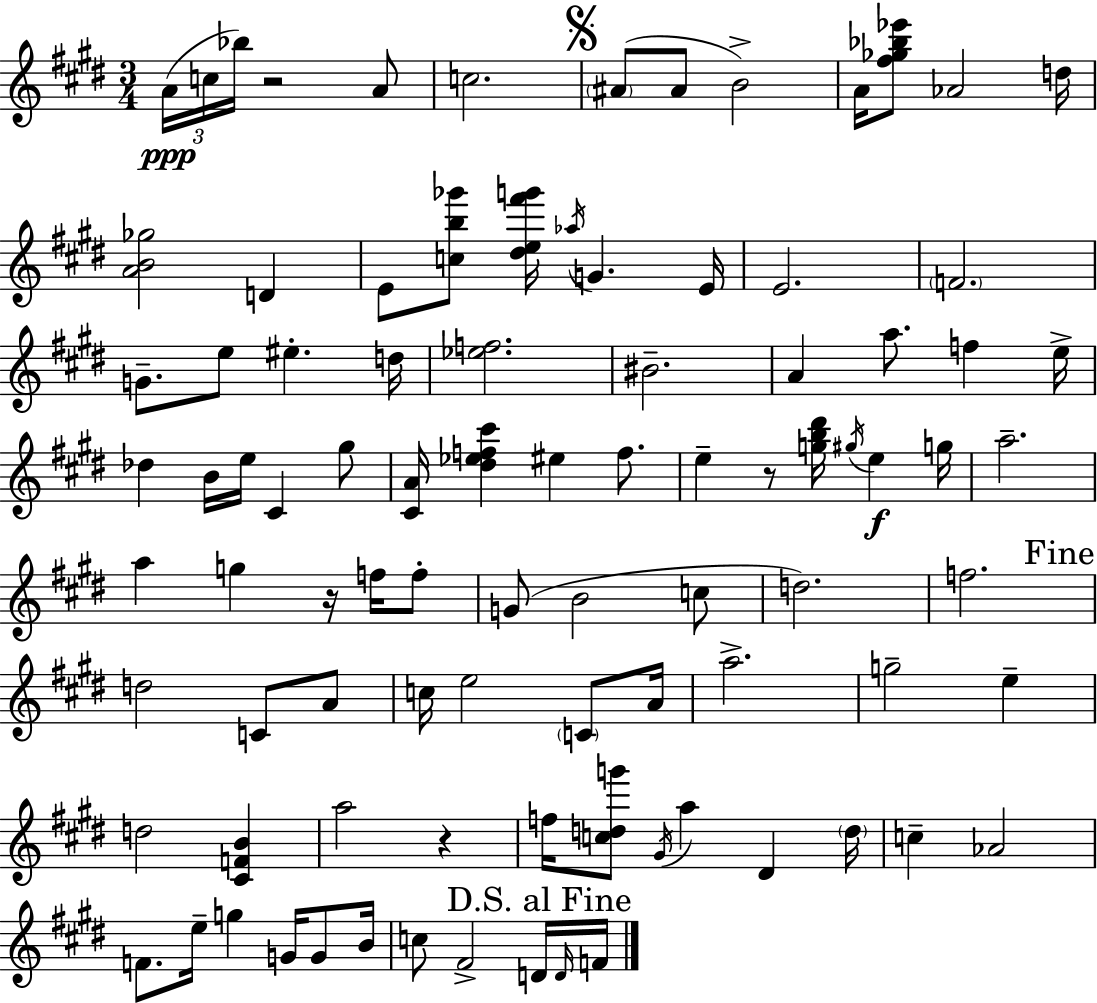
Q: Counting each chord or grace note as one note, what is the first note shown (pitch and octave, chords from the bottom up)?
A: A4